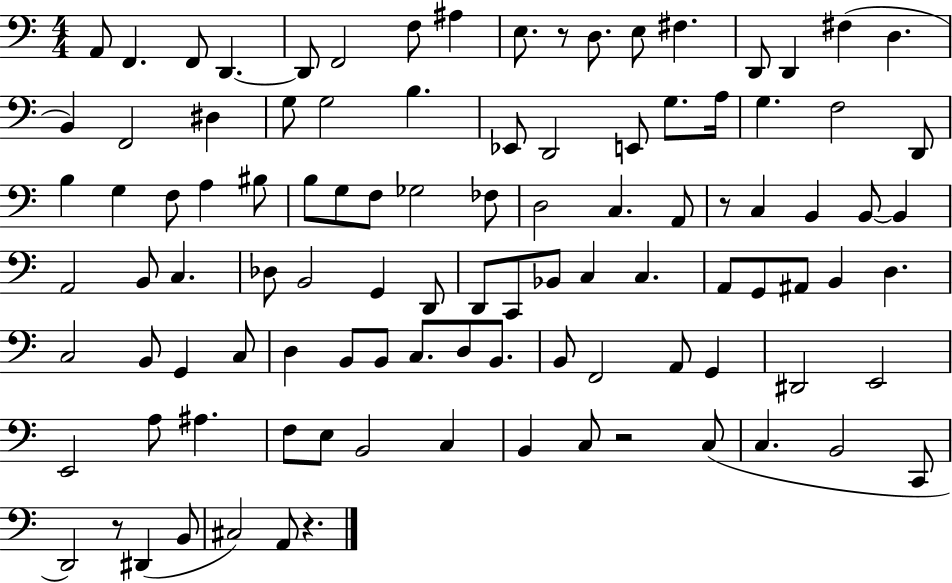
A2/e F2/q. F2/e D2/q. D2/e F2/h F3/e A#3/q E3/e. R/e D3/e. E3/e F#3/q. D2/e D2/q F#3/q D3/q. B2/q F2/h D#3/q G3/e G3/h B3/q. Eb2/e D2/h E2/e G3/e. A3/s G3/q. F3/h D2/e B3/q G3/q F3/e A3/q B#3/e B3/e G3/e F3/e Gb3/h Fb3/e D3/h C3/q. A2/e R/e C3/q B2/q B2/e B2/q A2/h B2/e C3/q. Db3/e B2/h G2/q D2/e D2/e C2/e Bb2/e C3/q C3/q. A2/e G2/e A#2/e B2/q D3/q. C3/h B2/e G2/q C3/e D3/q B2/e B2/e C3/e. D3/e B2/e. B2/e F2/h A2/e G2/q D#2/h E2/h E2/h A3/e A#3/q. F3/e E3/e B2/h C3/q B2/q C3/e R/h C3/e C3/q. B2/h C2/e D2/h R/e D#2/q B2/e C#3/h A2/e R/q.